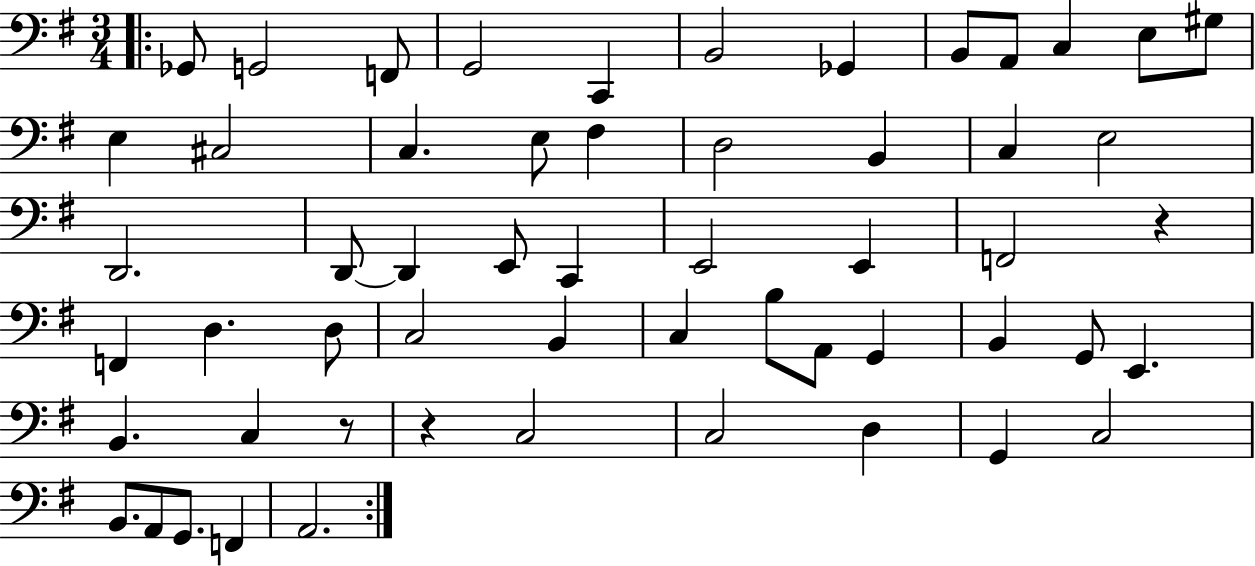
X:1
T:
M:3/4
L:1/8
K:G clef=bass
|: _G,, =G,,4 =F,, | G,,4 C,,2 | B,,4 _G,,2 | B,, A,, C,2 E, ^G, |
E,2 ^C,4 | C,3 E, F,2 | D,4 B,,2 | C,2 E,4 |
D,,6 | D,,- D,,2 E,, C,,2 | E,,4 E,,2 | =F,,4 z2 |
=F,,2 D,3 D, | C,4 B,,2 | C,2 B, A,, G,,2 | B,,2 G,, E,,3 |
B,,3 C,2 z | z2 C,4 | C,4 D,2 | G,,2 C,4 |
B,,3/2 A,, G,,3/2 =F,,2 | A,,6 :|